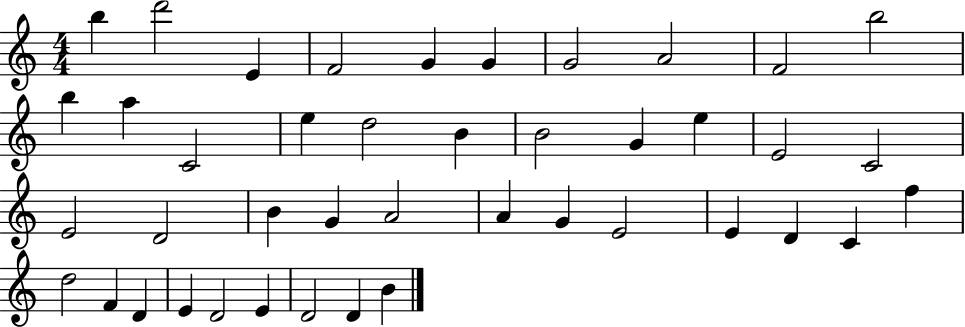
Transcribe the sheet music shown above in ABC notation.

X:1
T:
M:4/4
L:1/8
K:C
b2 d'4 E2 | F4 G2 G2 | G4 A4 | F4 b4 |
b2 a2 C4 | e2 d4 B2 | B4 G2 e2 | E4 C4 |
E4 D4 | B2 G2 A4 | A2 G2 E4 | E2 D2 C2 f2 |
d4 F2 D2 | E2 D4 E2 | D4 D2 B2 |]